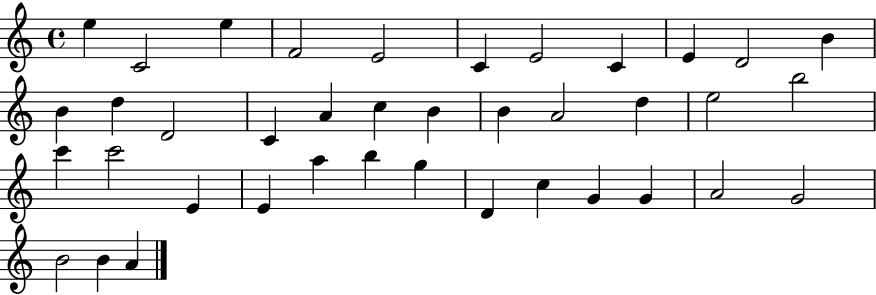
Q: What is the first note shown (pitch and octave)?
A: E5